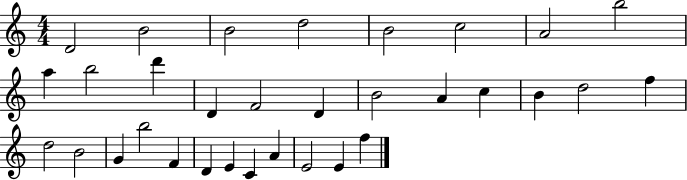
{
  \clef treble
  \numericTimeSignature
  \time 4/4
  \key c \major
  d'2 b'2 | b'2 d''2 | b'2 c''2 | a'2 b''2 | \break a''4 b''2 d'''4 | d'4 f'2 d'4 | b'2 a'4 c''4 | b'4 d''2 f''4 | \break d''2 b'2 | g'4 b''2 f'4 | d'4 e'4 c'4 a'4 | e'2 e'4 f''4 | \break \bar "|."
}